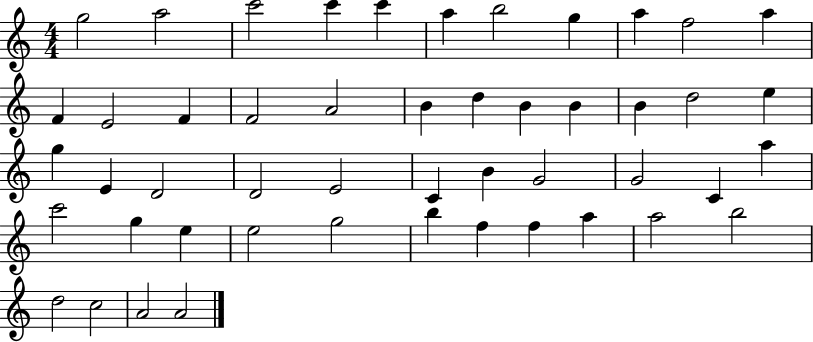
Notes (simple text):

G5/h A5/h C6/h C6/q C6/q A5/q B5/h G5/q A5/q F5/h A5/q F4/q E4/h F4/q F4/h A4/h B4/q D5/q B4/q B4/q B4/q D5/h E5/q G5/q E4/q D4/h D4/h E4/h C4/q B4/q G4/h G4/h C4/q A5/q C6/h G5/q E5/q E5/h G5/h B5/q F5/q F5/q A5/q A5/h B5/h D5/h C5/h A4/h A4/h